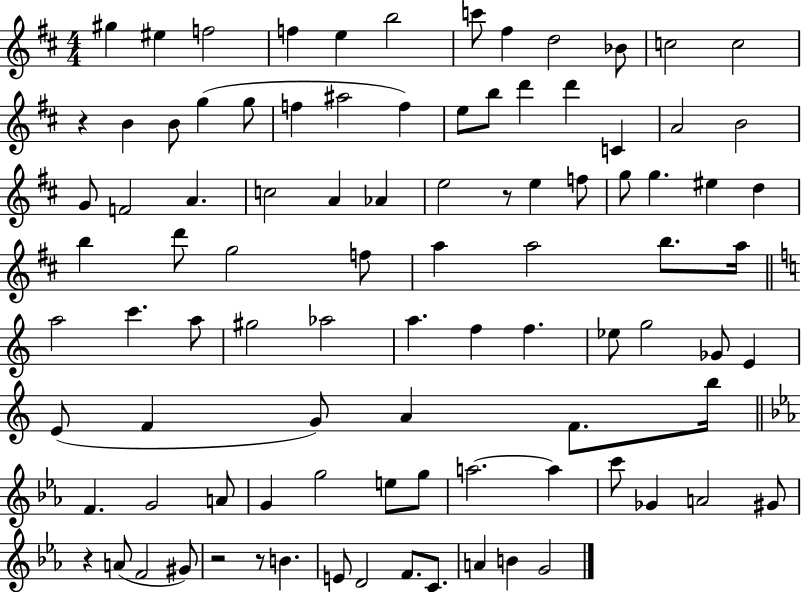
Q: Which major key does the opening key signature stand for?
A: D major